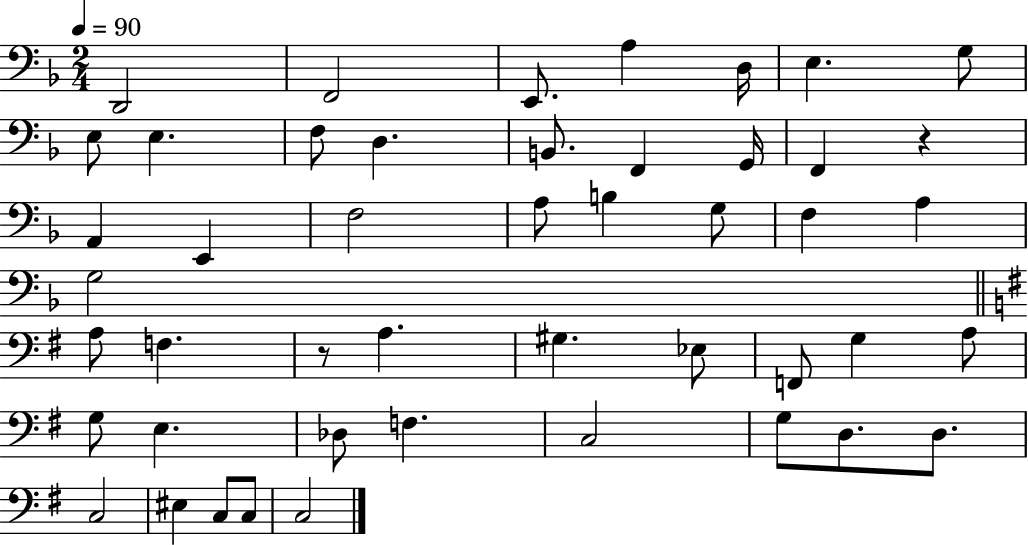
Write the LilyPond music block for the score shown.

{
  \clef bass
  \numericTimeSignature
  \time 2/4
  \key f \major
  \tempo 4 = 90
  d,2 | f,2 | e,8. a4 d16 | e4. g8 | \break e8 e4. | f8 d4. | b,8. f,4 g,16 | f,4 r4 | \break a,4 e,4 | f2 | a8 b4 g8 | f4 a4 | \break g2 | \bar "||" \break \key g \major a8 f4. | r8 a4. | gis4. ees8 | f,8 g4 a8 | \break g8 e4. | des8 f4. | c2 | g8 d8. d8. | \break c2 | eis4 c8 c8 | c2 | \bar "|."
}